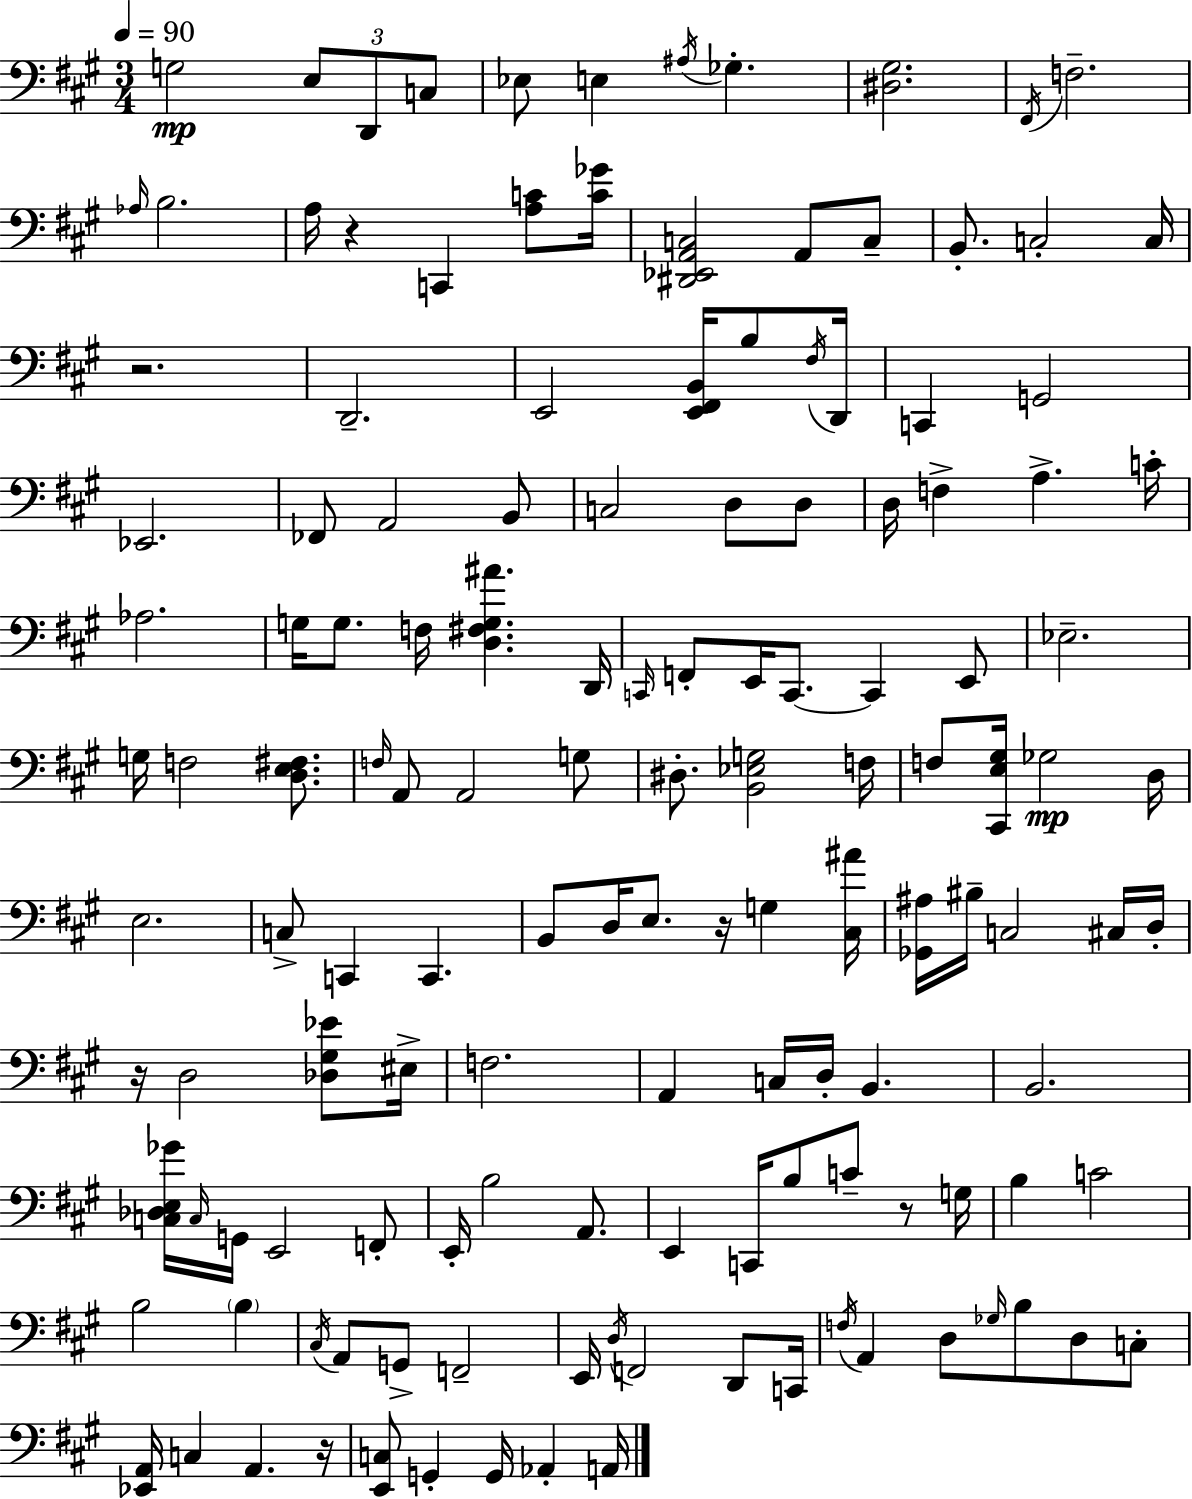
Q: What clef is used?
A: bass